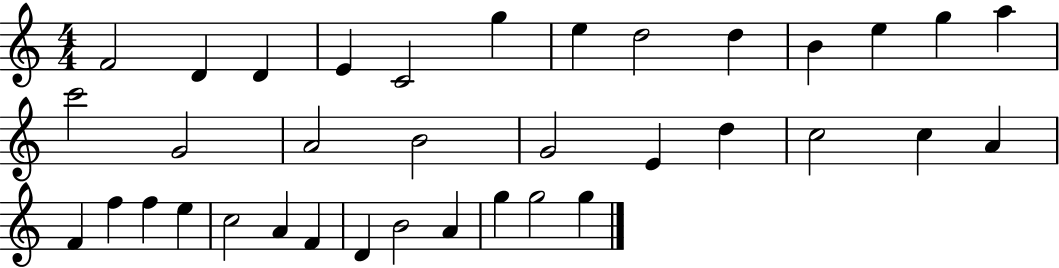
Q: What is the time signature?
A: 4/4